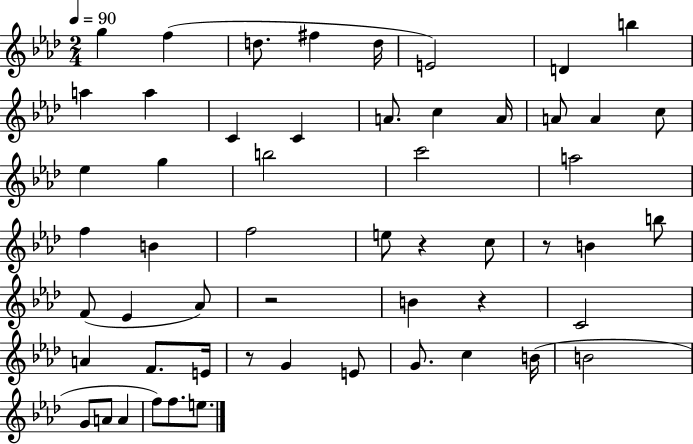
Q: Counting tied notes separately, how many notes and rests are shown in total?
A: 55